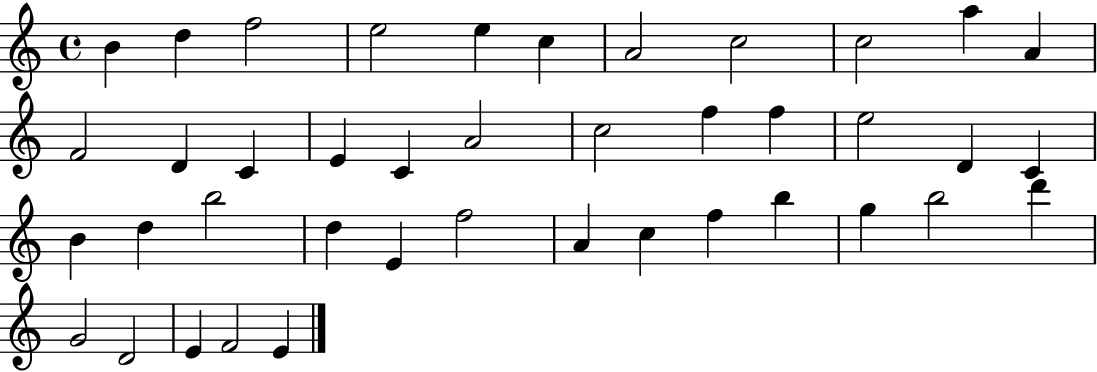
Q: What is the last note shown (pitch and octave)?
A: E4